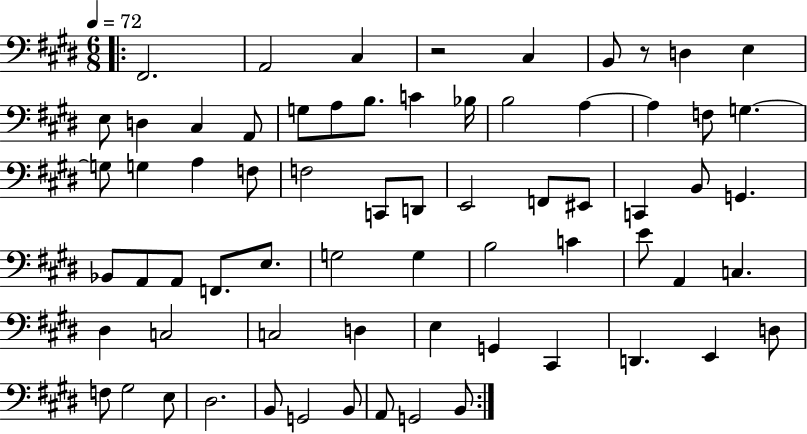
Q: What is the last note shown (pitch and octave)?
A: B2